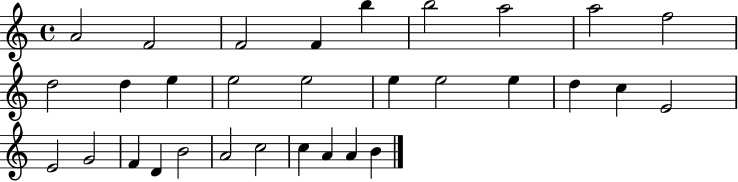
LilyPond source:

{
  \clef treble
  \time 4/4
  \defaultTimeSignature
  \key c \major
  a'2 f'2 | f'2 f'4 b''4 | b''2 a''2 | a''2 f''2 | \break d''2 d''4 e''4 | e''2 e''2 | e''4 e''2 e''4 | d''4 c''4 e'2 | \break e'2 g'2 | f'4 d'4 b'2 | a'2 c''2 | c''4 a'4 a'4 b'4 | \break \bar "|."
}